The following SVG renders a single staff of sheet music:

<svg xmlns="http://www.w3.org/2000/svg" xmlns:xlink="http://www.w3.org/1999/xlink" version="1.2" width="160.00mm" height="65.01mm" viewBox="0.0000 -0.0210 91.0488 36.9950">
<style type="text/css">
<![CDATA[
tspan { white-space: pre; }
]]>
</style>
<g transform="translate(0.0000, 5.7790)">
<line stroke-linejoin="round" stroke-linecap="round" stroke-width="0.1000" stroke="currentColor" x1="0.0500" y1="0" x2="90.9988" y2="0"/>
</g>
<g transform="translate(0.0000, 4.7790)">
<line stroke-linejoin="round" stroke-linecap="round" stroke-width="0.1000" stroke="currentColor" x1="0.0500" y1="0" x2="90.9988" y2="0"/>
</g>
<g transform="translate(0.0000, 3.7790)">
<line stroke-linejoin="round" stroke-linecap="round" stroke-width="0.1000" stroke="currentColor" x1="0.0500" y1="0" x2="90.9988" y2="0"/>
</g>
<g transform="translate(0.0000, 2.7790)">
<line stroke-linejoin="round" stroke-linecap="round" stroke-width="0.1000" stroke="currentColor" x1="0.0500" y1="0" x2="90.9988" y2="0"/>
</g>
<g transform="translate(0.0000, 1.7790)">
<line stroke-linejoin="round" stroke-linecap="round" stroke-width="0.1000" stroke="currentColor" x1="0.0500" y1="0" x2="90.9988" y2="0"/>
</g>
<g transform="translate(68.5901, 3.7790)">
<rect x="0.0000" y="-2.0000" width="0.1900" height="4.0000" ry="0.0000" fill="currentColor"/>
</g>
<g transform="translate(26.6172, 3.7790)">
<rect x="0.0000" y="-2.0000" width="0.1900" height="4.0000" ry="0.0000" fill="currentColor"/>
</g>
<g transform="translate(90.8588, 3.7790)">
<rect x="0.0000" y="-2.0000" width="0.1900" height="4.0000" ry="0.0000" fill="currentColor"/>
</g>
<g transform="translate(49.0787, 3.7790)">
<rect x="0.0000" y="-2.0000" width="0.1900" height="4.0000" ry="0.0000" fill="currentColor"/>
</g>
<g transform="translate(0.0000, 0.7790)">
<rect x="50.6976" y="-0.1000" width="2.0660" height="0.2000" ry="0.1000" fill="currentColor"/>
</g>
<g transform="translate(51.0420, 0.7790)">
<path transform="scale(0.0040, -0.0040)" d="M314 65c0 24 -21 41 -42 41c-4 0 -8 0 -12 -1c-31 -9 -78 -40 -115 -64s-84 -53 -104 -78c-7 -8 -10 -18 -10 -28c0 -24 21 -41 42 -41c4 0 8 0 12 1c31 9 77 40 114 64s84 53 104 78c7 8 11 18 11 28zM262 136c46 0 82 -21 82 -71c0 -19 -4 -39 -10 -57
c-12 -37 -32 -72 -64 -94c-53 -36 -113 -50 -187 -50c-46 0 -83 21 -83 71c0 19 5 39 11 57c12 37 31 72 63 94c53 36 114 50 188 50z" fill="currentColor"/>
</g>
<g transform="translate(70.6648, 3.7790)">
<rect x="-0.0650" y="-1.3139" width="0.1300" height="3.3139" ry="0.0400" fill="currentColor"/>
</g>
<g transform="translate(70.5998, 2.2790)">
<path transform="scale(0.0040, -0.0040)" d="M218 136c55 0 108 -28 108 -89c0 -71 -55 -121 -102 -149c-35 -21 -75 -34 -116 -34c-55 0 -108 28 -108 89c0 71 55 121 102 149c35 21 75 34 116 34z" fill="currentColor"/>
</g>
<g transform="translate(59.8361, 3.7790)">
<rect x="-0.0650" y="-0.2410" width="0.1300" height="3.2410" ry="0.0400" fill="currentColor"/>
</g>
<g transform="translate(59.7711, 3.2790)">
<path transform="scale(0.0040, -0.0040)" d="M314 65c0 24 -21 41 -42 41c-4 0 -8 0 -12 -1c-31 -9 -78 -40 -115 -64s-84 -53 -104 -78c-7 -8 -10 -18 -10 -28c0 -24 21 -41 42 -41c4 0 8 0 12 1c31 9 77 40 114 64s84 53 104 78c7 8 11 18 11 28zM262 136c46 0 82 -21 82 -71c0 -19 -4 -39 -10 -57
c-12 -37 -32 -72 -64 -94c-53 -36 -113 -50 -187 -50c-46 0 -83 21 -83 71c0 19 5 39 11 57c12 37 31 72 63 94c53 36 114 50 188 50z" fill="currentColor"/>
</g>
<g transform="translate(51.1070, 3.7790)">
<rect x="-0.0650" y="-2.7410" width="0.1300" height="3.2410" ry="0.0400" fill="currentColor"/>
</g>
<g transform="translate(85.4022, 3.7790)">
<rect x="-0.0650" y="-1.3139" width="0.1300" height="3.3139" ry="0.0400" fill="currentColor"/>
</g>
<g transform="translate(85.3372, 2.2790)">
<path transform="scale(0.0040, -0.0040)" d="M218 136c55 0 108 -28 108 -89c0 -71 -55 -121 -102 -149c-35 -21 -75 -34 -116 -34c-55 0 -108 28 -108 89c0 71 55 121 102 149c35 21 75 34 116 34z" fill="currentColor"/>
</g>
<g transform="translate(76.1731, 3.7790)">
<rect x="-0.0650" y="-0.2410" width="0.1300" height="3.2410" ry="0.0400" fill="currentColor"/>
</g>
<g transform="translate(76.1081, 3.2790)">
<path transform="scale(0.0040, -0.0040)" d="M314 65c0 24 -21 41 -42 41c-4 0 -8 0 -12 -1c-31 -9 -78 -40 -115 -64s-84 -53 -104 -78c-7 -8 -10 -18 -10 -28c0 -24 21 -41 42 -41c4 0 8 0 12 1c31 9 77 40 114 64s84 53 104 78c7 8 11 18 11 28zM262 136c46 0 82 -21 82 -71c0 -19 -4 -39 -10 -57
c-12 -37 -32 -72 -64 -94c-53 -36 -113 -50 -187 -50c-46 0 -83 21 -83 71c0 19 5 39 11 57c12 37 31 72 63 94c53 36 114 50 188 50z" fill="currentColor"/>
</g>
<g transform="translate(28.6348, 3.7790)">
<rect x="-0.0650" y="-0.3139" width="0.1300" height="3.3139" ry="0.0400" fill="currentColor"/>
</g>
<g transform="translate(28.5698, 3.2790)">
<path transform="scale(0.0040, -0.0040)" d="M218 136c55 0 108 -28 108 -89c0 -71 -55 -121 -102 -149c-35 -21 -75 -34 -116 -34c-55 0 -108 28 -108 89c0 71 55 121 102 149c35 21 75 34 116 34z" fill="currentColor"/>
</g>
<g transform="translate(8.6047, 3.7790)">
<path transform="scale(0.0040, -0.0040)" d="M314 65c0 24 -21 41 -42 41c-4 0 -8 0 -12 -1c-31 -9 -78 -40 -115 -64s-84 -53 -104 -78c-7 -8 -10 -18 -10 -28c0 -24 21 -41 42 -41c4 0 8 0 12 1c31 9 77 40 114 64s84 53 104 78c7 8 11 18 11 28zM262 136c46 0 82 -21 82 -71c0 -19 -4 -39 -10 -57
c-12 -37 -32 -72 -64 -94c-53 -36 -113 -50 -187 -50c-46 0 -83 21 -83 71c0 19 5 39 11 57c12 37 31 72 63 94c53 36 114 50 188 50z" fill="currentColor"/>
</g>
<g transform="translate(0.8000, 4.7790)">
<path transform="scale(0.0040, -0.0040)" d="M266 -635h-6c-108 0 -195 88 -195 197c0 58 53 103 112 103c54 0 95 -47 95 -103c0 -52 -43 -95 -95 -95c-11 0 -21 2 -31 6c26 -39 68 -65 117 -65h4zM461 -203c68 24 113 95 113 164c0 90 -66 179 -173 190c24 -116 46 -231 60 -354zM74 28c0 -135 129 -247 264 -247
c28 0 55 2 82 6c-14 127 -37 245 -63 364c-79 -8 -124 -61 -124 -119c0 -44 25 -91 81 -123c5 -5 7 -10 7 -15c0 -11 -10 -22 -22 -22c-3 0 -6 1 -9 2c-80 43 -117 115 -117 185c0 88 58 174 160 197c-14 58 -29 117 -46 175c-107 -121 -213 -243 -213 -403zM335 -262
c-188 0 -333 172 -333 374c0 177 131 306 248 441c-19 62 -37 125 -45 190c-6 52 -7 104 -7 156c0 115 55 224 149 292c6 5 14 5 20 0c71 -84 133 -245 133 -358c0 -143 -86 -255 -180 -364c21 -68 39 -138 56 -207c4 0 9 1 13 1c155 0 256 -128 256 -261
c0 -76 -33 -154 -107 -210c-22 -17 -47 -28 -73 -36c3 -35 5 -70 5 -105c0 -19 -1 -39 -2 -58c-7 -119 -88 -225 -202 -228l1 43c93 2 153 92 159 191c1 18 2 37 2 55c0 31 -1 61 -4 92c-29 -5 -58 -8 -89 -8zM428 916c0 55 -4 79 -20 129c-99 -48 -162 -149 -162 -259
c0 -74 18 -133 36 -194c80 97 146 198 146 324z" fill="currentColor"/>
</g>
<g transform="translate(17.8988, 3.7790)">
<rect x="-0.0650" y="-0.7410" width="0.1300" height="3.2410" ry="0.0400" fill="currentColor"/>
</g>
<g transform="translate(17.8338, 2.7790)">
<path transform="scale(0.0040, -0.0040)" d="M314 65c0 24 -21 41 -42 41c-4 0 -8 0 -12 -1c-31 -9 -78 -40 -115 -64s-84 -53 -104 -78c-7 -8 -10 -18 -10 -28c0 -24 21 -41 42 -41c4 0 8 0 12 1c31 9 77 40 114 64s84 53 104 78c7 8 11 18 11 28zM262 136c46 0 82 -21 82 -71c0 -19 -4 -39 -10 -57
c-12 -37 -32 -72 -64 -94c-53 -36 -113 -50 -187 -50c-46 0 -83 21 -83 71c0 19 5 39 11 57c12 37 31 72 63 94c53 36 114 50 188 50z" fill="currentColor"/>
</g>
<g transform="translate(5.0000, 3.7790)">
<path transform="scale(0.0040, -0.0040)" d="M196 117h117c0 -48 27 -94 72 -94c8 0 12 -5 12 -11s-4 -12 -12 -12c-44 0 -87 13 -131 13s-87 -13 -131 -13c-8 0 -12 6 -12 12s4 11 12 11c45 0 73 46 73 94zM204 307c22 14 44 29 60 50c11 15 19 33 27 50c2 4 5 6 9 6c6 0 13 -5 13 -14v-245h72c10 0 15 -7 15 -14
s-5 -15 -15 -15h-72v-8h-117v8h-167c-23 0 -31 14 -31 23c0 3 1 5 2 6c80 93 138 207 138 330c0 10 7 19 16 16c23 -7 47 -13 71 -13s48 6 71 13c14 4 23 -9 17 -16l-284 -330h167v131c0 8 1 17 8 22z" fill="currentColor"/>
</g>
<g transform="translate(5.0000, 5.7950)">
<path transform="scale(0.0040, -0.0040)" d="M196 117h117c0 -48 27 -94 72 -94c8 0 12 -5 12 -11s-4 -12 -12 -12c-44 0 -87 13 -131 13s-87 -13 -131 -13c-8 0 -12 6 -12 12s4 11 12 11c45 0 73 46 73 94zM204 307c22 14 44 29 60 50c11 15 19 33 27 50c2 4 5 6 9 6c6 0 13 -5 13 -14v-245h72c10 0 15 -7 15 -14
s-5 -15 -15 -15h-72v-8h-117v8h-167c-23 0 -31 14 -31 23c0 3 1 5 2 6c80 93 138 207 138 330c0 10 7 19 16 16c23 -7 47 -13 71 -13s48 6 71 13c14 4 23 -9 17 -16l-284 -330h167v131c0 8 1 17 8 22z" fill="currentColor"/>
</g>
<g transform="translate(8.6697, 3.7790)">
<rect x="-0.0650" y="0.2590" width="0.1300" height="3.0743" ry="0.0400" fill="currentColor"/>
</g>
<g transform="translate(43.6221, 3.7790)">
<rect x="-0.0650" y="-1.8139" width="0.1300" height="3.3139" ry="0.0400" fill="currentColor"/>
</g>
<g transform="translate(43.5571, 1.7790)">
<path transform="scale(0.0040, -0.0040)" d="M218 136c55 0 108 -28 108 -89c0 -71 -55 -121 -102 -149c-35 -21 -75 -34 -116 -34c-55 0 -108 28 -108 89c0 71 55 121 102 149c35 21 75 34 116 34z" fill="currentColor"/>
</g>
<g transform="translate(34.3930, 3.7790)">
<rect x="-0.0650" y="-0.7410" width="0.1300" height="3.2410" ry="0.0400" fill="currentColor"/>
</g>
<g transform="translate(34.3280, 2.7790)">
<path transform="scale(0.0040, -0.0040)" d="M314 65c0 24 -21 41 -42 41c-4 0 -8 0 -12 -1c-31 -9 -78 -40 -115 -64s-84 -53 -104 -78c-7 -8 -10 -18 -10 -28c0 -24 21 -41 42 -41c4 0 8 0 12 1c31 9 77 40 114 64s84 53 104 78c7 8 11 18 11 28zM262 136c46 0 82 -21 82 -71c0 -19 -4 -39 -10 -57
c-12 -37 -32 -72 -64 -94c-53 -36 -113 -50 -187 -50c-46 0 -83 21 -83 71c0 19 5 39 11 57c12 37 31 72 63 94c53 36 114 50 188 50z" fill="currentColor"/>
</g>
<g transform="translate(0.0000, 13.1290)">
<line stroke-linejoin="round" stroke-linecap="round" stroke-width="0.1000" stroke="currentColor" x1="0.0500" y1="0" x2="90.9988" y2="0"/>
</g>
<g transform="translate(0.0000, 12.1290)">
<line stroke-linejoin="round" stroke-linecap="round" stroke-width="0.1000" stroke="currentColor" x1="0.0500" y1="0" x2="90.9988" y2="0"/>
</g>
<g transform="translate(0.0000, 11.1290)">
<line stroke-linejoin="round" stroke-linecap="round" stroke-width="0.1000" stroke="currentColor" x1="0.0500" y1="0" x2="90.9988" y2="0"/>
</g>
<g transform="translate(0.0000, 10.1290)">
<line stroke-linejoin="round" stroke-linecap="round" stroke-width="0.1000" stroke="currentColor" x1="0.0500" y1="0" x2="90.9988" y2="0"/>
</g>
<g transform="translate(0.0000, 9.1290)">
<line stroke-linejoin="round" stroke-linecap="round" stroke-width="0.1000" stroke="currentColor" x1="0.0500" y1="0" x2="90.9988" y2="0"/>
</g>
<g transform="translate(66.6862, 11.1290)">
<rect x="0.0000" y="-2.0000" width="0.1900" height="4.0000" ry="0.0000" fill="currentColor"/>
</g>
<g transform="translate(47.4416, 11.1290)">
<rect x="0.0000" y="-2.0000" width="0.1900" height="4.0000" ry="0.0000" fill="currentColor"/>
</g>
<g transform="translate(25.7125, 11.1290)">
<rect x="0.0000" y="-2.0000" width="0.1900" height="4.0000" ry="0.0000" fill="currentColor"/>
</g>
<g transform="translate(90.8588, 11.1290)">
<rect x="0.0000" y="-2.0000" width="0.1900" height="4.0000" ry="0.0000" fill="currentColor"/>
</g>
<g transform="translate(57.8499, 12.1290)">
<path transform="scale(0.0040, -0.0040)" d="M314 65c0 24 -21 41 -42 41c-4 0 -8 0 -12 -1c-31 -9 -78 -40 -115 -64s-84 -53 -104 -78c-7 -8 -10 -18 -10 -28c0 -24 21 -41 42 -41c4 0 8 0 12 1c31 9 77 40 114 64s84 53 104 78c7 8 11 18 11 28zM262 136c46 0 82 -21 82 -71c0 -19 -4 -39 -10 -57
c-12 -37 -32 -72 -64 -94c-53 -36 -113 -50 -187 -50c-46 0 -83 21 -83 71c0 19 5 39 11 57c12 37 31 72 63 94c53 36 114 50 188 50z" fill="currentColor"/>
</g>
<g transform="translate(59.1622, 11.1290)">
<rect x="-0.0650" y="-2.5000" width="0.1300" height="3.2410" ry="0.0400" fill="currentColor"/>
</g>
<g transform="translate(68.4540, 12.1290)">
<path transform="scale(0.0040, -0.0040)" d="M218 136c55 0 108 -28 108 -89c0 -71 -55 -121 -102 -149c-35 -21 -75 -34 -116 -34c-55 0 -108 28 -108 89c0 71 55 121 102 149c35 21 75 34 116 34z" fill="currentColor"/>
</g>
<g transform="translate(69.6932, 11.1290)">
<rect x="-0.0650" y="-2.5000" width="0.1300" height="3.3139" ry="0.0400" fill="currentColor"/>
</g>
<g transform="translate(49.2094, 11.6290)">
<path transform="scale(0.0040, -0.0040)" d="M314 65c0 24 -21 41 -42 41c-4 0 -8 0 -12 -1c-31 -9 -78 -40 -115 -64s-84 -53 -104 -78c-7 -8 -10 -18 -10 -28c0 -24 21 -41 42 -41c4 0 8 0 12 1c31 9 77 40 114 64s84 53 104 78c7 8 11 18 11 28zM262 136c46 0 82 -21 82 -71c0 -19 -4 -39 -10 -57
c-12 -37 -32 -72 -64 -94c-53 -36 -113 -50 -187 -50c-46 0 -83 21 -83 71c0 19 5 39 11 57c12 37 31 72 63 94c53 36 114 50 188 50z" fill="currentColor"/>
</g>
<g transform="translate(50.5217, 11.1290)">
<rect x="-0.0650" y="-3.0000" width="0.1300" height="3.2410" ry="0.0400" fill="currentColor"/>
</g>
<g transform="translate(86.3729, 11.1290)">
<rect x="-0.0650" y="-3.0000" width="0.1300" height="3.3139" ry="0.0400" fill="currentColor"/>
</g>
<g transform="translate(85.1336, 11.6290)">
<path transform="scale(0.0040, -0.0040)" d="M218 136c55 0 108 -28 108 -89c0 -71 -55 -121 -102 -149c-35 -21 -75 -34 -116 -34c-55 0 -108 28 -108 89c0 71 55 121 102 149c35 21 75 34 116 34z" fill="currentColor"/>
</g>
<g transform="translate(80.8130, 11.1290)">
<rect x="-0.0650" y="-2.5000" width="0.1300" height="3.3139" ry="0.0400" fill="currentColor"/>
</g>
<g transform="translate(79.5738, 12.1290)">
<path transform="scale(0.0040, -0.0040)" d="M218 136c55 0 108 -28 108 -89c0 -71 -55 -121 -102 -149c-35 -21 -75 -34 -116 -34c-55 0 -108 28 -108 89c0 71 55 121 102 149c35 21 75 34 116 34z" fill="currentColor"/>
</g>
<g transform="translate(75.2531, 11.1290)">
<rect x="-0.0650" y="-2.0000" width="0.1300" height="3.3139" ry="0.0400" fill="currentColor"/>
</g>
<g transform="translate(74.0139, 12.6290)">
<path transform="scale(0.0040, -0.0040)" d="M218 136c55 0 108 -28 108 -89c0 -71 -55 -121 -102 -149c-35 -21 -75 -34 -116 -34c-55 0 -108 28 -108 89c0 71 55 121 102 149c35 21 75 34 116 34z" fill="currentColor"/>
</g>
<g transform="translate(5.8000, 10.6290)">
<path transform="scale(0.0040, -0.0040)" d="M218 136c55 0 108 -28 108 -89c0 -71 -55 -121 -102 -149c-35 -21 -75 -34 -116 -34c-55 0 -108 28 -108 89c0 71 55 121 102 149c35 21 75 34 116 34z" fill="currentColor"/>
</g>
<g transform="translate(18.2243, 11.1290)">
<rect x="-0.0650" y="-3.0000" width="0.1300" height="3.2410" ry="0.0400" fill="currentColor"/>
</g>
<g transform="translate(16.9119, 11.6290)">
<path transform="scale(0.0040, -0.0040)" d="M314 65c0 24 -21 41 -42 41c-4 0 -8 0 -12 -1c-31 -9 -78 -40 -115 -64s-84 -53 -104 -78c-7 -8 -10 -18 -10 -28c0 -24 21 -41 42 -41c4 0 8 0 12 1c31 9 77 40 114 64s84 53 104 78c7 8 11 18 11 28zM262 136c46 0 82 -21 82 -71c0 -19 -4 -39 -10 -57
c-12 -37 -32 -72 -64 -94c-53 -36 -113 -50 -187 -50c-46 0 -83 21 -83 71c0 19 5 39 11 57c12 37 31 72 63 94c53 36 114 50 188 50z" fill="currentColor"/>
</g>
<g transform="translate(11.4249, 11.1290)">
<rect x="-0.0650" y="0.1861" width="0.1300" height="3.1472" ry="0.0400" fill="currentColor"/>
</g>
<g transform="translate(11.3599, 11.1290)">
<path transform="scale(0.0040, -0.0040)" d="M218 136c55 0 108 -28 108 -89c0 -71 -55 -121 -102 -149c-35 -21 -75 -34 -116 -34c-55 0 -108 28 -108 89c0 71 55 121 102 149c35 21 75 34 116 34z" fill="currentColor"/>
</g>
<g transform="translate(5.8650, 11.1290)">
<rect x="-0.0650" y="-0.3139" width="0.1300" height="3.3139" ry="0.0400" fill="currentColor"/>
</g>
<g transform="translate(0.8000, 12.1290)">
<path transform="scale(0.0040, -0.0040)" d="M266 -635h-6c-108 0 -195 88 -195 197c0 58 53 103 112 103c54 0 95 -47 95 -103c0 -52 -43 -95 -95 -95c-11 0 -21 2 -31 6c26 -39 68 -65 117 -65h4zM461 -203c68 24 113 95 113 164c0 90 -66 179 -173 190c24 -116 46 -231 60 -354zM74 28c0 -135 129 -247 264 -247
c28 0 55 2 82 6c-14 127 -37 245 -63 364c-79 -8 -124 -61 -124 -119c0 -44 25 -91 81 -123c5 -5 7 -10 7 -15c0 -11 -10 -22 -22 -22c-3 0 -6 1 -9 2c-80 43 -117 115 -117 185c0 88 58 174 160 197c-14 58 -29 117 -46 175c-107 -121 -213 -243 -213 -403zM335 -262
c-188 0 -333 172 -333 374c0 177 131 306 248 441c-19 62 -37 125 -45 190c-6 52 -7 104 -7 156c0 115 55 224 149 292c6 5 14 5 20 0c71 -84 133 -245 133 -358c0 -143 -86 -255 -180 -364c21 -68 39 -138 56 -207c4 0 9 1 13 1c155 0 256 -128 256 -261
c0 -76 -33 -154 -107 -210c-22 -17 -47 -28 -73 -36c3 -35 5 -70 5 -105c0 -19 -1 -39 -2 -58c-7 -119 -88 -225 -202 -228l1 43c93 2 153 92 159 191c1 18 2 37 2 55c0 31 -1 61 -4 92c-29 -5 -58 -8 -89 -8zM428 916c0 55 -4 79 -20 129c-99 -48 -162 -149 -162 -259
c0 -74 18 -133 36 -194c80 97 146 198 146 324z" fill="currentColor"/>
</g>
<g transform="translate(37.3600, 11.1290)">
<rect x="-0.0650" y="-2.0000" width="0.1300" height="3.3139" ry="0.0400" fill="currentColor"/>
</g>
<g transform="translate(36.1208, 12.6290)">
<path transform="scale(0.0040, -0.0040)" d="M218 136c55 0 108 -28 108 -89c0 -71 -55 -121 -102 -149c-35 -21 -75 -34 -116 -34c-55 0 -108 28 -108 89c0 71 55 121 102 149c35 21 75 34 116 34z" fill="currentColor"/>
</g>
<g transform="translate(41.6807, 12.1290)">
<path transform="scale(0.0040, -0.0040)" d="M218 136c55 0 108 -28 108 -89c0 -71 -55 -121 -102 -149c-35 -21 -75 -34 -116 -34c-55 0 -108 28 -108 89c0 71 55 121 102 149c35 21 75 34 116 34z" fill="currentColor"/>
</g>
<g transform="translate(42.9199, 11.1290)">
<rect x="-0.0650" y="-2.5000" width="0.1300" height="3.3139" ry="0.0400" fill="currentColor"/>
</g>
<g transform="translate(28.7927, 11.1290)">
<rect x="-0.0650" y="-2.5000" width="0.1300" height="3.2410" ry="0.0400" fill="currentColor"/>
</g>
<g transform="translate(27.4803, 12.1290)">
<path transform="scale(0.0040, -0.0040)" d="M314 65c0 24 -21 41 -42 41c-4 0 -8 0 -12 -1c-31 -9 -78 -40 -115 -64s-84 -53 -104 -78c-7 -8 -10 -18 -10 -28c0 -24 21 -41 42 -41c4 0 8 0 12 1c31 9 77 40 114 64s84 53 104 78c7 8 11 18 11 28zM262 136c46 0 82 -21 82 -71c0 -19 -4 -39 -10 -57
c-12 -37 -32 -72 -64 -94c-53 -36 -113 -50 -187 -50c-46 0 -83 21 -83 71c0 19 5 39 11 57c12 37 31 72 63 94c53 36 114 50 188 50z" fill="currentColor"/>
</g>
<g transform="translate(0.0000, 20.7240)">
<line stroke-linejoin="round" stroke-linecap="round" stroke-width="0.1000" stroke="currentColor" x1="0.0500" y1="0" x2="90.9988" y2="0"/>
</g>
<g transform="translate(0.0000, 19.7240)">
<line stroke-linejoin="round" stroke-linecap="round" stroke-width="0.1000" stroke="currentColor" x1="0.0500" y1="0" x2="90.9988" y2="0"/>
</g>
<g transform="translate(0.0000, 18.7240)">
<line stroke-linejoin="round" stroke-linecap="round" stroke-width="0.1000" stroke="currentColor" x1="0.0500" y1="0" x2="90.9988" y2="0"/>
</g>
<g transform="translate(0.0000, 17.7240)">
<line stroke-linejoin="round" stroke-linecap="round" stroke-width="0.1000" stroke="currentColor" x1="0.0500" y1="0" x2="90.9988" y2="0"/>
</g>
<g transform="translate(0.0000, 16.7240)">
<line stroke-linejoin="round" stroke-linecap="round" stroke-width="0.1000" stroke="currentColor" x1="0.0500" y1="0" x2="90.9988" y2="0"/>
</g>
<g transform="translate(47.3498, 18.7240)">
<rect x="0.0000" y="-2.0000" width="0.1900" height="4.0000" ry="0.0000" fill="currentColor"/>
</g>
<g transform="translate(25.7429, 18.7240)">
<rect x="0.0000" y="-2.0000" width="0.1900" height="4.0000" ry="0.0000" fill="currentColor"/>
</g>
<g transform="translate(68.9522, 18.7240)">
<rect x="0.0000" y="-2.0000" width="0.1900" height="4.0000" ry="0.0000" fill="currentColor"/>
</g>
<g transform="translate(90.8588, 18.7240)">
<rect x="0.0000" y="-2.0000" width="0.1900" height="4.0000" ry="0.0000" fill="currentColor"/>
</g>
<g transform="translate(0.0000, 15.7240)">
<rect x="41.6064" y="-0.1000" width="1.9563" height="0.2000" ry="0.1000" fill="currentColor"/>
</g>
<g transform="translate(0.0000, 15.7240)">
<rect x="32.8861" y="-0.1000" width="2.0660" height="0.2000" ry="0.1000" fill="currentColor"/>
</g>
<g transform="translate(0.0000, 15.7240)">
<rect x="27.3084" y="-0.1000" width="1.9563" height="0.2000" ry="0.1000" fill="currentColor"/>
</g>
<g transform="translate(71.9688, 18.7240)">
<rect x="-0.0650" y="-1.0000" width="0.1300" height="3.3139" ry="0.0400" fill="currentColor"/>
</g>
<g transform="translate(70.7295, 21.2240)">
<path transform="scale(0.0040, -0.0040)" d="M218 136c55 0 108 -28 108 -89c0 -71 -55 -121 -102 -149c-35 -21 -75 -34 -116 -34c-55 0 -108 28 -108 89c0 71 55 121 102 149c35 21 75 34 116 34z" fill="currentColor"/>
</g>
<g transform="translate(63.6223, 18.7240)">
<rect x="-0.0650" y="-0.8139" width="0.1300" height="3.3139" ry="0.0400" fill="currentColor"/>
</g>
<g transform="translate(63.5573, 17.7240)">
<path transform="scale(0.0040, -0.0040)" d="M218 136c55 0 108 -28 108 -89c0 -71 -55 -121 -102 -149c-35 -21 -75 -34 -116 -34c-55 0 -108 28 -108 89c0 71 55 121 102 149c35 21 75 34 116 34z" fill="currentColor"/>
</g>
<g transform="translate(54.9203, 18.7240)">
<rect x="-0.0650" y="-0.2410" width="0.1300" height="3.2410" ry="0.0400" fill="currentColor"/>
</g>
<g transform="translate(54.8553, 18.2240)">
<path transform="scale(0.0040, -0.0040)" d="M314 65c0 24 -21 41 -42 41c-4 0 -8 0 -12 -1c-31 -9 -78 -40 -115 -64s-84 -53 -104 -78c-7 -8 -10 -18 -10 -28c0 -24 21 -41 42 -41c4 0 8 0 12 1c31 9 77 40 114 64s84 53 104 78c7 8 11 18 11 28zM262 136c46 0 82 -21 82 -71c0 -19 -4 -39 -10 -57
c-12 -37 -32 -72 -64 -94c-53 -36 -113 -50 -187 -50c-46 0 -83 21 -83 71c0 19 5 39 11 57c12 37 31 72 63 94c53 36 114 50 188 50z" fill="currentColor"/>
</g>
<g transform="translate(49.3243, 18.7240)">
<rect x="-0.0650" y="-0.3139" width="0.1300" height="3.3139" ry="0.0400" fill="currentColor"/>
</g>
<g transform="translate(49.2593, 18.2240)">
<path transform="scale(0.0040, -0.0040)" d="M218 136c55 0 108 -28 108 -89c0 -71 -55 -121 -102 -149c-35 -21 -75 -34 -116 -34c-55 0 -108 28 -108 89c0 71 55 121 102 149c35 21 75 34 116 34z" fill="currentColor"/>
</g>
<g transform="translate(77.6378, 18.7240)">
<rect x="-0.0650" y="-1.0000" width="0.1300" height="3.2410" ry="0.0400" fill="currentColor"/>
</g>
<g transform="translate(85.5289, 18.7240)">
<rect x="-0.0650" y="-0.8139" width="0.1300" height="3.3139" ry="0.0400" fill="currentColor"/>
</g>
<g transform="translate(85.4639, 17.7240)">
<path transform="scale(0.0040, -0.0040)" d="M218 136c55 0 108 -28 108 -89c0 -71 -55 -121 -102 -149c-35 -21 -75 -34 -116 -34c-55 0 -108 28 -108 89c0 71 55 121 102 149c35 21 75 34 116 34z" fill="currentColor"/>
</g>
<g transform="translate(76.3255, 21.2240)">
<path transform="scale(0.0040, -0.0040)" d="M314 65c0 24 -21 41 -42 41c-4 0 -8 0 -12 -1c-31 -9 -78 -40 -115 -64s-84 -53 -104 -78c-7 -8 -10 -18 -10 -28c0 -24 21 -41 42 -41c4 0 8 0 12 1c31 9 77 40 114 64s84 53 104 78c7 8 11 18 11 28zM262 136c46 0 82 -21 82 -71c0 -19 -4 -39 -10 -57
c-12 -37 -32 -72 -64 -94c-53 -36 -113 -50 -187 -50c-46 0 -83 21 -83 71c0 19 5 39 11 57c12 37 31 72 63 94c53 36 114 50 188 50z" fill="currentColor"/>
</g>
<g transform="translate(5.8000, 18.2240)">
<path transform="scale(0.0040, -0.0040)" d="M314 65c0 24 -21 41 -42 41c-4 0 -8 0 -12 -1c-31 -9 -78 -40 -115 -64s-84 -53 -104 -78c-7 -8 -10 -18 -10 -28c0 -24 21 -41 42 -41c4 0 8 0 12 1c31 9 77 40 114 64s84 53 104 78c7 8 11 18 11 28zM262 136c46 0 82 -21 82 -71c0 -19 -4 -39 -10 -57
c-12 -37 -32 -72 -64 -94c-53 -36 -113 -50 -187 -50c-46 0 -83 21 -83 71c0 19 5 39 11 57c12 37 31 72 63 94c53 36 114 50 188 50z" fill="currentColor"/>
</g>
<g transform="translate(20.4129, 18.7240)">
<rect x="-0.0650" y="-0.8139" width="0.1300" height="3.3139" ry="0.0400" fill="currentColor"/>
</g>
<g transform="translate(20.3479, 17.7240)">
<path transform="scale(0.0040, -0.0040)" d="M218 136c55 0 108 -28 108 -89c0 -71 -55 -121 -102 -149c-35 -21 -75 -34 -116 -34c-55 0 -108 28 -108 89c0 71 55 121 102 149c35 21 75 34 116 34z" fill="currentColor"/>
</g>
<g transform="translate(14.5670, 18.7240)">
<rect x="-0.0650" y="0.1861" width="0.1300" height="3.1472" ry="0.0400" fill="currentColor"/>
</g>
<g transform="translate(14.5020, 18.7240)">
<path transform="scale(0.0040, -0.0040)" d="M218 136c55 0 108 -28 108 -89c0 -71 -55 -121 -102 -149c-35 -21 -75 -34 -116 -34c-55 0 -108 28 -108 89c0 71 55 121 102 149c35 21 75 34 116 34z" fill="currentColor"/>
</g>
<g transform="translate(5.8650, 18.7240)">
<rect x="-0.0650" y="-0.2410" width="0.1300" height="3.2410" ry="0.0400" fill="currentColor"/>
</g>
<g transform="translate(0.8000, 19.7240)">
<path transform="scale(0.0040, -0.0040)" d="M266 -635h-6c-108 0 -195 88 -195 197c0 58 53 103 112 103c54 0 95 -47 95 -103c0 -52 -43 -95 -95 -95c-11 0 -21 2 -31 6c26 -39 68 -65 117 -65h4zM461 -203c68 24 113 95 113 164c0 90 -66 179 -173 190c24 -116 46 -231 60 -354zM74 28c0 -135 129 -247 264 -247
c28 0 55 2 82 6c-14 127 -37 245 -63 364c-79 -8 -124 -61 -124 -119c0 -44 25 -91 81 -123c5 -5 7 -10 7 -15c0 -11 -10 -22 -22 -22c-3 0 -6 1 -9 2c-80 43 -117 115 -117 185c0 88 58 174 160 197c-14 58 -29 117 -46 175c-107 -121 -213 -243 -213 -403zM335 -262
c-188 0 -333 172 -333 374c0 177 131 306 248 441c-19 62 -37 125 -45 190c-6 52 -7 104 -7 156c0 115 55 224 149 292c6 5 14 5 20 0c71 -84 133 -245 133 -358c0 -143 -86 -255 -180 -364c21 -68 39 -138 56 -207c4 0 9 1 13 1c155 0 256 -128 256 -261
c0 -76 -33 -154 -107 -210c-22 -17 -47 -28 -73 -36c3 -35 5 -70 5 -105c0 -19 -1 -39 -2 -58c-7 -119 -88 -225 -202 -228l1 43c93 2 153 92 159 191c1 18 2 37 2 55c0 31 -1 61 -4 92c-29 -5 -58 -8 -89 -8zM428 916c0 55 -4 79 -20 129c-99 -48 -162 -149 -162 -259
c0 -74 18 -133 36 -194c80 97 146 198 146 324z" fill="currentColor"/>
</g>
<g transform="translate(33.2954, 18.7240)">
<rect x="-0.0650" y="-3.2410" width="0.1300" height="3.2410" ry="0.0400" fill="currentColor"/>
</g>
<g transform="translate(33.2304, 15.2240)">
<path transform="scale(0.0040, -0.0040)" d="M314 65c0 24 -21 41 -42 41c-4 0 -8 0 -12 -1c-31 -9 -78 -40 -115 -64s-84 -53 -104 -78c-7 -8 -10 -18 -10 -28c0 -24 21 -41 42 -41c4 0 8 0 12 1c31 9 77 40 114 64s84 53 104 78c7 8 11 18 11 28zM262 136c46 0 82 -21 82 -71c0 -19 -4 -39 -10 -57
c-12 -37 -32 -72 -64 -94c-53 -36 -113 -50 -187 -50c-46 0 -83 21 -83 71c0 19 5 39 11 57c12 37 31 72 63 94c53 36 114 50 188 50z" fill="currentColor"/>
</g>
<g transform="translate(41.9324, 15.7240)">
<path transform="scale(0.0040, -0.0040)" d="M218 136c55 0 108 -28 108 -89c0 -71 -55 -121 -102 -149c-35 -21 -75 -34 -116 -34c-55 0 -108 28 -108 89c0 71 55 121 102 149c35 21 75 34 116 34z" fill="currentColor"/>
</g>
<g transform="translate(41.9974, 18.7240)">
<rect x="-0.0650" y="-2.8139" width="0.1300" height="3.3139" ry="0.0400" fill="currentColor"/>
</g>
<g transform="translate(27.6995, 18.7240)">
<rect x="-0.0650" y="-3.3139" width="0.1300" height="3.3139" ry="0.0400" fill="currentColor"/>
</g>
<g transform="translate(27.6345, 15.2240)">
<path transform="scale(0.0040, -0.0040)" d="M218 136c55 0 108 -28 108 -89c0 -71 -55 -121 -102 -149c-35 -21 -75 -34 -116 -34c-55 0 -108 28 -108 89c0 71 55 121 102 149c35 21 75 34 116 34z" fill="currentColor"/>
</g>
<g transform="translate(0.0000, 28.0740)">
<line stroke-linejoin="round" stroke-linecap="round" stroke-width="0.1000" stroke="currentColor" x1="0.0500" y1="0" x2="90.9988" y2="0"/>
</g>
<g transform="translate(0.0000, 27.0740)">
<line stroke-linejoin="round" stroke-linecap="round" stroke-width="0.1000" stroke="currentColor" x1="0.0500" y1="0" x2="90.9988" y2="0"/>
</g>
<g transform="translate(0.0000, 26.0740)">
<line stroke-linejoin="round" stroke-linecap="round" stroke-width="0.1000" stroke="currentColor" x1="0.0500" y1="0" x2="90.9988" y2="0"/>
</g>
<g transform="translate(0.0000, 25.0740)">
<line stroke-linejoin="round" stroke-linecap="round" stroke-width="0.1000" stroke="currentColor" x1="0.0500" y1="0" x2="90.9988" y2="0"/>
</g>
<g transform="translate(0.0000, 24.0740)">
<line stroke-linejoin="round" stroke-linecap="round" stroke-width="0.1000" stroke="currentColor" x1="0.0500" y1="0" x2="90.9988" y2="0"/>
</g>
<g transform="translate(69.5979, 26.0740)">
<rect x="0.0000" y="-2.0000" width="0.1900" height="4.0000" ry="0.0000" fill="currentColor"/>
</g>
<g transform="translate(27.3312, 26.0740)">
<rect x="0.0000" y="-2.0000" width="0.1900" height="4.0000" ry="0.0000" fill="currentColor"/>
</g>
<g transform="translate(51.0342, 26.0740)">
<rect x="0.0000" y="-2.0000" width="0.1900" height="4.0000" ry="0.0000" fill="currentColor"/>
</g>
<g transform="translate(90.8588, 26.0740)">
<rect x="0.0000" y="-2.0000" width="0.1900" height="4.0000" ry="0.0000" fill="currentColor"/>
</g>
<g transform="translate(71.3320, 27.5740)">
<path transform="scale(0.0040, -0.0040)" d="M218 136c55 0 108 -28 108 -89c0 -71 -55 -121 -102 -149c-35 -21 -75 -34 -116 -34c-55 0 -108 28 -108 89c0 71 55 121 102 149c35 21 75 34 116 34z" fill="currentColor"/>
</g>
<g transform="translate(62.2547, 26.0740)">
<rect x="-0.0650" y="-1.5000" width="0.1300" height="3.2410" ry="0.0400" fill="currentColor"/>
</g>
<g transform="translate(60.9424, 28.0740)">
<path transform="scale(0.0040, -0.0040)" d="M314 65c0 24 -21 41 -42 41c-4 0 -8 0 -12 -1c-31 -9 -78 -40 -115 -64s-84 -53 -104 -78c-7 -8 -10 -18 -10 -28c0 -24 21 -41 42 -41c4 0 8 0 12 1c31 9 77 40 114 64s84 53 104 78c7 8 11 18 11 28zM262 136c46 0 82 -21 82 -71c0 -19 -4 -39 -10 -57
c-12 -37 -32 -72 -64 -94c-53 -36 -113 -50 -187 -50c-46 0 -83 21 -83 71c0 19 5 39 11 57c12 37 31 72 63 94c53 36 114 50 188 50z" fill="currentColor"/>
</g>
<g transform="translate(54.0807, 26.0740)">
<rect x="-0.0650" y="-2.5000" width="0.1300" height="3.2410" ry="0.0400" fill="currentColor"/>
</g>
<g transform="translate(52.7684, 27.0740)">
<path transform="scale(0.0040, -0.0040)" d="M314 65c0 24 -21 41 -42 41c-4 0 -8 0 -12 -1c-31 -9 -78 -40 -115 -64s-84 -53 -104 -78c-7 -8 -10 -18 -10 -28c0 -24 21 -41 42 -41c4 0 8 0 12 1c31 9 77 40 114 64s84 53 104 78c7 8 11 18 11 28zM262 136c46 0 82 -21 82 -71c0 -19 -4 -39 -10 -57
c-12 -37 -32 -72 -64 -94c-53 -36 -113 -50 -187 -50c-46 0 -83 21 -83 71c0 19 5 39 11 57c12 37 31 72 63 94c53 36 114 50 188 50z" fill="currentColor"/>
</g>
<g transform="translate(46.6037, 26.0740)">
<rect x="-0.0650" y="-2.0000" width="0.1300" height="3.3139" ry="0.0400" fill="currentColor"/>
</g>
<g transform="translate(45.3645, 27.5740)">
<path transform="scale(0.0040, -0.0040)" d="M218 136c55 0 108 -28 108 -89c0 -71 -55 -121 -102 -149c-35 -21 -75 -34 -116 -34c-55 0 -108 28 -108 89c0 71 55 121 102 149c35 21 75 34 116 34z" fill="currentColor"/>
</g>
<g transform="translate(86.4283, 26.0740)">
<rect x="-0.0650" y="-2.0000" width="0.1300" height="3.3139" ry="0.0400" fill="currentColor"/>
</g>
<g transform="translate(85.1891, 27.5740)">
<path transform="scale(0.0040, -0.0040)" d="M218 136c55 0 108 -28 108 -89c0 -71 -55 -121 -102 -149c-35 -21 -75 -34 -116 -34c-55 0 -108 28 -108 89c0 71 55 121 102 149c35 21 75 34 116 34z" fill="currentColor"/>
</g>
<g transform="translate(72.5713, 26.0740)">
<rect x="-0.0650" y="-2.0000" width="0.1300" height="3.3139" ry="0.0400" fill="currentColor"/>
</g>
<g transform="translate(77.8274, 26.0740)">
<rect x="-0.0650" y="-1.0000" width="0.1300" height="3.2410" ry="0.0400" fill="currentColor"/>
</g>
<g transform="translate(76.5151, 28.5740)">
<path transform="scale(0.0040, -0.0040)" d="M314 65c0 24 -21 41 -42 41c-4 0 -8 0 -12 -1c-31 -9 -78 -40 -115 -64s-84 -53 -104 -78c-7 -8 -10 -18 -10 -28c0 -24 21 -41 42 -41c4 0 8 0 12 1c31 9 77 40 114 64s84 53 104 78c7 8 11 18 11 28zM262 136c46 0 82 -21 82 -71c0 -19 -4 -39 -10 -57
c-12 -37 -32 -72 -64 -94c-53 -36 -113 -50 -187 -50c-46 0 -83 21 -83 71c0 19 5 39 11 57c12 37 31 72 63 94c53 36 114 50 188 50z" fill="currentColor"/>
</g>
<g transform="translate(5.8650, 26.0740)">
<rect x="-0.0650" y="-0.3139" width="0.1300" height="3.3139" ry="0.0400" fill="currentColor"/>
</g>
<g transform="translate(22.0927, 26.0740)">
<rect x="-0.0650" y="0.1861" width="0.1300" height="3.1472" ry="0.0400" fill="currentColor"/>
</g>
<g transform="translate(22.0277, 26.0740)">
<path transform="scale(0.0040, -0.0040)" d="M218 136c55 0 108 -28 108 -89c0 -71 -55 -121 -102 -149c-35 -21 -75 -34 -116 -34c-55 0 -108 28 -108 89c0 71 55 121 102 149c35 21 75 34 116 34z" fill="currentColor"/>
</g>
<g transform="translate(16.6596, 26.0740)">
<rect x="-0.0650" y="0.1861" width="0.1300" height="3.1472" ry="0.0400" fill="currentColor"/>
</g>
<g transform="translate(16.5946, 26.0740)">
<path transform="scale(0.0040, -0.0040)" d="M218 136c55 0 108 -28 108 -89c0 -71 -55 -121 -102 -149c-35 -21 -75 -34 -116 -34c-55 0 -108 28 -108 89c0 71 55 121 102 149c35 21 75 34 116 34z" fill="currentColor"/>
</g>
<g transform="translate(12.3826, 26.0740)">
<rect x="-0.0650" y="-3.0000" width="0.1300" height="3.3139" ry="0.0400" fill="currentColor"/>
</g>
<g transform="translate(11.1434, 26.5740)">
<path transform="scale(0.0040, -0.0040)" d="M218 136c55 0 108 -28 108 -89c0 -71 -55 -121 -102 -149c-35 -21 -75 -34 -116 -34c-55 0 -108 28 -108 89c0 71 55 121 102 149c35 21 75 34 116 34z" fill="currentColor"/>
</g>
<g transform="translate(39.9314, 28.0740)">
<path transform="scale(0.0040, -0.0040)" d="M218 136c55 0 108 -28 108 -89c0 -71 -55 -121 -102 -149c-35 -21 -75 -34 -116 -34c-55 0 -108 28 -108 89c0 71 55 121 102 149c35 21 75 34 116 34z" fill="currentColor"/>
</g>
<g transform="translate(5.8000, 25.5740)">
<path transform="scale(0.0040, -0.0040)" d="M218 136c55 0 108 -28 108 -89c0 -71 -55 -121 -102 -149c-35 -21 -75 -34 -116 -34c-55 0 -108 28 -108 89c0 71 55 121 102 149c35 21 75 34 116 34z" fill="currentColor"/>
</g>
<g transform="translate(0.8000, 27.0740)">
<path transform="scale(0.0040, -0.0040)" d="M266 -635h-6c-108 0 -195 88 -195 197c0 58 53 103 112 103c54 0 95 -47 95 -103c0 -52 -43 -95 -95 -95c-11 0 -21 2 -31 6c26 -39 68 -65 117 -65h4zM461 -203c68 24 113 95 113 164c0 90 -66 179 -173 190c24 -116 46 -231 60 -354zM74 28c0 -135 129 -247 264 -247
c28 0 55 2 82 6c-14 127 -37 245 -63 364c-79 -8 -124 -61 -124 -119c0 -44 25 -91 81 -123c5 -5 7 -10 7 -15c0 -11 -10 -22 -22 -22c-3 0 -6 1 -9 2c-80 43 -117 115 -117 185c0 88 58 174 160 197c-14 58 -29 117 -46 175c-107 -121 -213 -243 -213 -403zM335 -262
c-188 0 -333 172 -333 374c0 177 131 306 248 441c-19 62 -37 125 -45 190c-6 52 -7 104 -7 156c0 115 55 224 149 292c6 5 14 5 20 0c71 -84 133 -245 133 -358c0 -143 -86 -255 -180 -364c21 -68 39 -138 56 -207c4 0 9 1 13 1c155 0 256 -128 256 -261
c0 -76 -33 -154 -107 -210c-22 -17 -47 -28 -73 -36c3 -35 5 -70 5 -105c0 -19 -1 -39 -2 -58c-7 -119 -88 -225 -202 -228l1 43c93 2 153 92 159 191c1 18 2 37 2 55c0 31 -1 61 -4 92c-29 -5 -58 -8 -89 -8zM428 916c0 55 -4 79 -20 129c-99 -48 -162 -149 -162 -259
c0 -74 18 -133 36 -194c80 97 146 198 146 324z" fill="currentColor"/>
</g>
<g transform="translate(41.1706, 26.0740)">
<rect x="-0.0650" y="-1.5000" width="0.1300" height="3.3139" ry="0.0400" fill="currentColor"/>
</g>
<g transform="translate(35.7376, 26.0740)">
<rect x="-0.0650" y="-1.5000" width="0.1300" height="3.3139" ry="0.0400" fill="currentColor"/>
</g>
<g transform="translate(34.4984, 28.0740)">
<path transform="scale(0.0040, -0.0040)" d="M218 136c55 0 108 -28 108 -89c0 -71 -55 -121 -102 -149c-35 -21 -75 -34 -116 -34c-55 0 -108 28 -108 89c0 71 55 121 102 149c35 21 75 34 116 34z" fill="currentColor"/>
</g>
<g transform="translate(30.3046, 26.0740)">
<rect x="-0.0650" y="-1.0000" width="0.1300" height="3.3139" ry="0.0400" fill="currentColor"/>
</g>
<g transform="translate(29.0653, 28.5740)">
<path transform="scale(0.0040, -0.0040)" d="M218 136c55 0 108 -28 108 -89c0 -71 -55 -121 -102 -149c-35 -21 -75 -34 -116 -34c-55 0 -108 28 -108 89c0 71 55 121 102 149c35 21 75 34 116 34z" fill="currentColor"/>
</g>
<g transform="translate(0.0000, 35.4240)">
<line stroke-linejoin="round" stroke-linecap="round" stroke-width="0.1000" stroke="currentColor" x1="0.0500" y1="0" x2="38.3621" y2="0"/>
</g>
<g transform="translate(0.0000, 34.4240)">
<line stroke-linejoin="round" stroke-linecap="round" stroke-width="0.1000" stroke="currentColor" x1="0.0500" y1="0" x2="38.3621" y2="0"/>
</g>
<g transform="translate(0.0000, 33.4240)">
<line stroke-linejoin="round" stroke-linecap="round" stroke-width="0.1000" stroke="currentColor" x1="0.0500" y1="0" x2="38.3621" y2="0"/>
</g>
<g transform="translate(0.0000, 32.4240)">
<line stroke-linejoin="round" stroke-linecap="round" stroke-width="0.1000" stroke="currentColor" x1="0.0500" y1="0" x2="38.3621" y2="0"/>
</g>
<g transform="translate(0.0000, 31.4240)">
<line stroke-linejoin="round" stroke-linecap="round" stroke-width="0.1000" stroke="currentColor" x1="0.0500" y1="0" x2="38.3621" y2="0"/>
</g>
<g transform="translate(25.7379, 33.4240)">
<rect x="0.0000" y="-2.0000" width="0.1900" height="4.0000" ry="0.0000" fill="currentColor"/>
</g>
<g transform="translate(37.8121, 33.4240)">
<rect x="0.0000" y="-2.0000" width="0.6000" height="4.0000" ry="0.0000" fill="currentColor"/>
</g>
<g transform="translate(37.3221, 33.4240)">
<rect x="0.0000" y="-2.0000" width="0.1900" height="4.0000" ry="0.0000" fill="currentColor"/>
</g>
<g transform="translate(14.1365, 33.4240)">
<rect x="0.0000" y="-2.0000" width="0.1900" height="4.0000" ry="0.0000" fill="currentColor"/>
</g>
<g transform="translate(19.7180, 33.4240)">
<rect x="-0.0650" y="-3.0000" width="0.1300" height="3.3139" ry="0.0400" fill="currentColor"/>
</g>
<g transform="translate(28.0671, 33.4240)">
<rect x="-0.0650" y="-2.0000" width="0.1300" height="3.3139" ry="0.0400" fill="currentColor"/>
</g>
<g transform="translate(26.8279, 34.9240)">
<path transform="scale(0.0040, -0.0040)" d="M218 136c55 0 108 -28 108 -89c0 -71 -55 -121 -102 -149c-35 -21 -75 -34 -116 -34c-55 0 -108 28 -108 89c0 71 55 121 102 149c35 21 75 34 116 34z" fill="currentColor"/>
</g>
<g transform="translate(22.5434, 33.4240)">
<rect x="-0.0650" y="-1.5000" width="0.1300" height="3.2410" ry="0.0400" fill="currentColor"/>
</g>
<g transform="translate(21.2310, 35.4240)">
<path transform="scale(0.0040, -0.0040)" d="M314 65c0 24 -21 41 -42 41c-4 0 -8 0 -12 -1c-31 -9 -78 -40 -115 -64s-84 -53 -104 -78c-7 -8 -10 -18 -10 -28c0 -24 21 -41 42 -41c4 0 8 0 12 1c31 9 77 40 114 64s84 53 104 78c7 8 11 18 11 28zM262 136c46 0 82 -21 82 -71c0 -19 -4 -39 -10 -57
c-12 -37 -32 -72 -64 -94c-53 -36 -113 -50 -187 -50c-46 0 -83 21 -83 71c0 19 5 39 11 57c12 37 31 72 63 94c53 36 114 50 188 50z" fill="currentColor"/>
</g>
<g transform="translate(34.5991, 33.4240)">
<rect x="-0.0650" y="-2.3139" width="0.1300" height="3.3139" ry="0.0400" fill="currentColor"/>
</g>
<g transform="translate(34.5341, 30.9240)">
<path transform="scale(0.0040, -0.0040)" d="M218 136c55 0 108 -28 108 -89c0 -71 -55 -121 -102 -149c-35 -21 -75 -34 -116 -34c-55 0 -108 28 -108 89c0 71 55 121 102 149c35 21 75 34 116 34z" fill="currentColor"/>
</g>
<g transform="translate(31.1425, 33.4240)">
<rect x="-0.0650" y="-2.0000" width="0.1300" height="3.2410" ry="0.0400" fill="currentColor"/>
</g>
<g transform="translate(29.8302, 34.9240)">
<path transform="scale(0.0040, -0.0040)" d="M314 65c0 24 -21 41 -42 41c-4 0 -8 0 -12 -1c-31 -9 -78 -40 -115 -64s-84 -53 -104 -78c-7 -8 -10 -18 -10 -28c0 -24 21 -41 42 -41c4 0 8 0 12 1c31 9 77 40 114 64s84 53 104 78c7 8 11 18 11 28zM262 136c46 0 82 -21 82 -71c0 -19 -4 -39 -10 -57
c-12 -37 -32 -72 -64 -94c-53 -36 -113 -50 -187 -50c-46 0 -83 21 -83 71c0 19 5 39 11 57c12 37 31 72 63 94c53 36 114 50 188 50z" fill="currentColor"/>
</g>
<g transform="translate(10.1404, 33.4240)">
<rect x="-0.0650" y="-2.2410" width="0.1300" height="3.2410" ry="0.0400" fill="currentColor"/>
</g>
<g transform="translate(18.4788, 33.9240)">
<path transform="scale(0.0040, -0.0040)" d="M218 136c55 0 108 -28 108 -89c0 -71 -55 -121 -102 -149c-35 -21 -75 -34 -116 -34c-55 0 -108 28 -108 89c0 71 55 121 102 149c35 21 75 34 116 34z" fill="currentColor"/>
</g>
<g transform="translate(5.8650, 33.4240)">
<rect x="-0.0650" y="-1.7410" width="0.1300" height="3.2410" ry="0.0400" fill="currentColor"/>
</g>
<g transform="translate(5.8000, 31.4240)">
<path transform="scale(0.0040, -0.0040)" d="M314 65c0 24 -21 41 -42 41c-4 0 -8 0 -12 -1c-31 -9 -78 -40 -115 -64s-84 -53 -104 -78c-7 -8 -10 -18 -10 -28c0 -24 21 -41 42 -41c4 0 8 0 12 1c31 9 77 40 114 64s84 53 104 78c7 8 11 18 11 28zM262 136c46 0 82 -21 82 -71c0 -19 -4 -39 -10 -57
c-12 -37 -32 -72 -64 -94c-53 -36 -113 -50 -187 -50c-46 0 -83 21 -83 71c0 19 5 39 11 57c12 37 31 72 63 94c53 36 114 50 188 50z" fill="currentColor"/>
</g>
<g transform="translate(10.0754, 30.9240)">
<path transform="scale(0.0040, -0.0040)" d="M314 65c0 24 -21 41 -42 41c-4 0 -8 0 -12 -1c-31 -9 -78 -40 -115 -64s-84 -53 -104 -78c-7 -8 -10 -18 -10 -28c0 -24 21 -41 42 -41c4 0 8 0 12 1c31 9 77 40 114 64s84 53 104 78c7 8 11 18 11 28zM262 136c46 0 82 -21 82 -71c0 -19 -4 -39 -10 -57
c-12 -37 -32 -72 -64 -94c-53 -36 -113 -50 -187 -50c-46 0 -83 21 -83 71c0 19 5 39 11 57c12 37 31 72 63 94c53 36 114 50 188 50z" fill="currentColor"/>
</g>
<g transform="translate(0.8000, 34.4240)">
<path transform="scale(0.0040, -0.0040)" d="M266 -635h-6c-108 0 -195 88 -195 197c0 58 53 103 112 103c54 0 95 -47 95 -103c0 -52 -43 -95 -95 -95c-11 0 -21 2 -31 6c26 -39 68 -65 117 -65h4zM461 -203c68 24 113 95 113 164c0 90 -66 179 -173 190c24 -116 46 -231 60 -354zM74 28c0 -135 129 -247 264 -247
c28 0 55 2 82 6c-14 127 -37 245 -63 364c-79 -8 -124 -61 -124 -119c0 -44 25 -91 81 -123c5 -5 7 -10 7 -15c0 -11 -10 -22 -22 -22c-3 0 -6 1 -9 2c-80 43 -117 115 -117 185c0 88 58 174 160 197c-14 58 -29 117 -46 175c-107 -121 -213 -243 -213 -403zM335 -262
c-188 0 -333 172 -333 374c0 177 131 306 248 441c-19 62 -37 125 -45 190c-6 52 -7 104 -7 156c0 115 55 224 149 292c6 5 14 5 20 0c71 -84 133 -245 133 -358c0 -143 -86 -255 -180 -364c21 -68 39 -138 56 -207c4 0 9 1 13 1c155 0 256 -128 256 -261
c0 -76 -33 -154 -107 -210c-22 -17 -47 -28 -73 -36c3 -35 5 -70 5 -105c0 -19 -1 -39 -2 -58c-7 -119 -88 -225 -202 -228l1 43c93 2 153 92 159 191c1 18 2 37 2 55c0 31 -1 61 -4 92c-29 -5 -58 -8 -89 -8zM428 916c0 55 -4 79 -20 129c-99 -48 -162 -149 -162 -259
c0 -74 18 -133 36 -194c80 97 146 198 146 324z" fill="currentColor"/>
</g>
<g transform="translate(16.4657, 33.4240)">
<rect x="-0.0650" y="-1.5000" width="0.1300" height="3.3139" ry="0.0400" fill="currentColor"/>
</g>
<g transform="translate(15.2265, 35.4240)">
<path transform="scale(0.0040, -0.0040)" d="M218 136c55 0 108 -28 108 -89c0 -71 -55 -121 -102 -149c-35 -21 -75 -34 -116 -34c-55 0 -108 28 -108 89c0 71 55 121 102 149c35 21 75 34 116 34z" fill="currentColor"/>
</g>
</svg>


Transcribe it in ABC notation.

X:1
T:
M:4/4
L:1/8
K:C
B4 d4 | c2 d4 f2 | a4 c4 | e2 c4 e2 |
c2 B2 A4 | G4 F2 G2 | A4 G4 | G2 F2 G2 A2 |
c4 B2 d2 | b2 b4 a2 | c2 c4 d2 | D2 D4 d2 |
c2 A2 B2 B2 | D2 E2 E2 F2 | G4 E4 | F2 D4 F2 |
f4 g4 | E2 A2 E4 | F2 F4 g2 |]